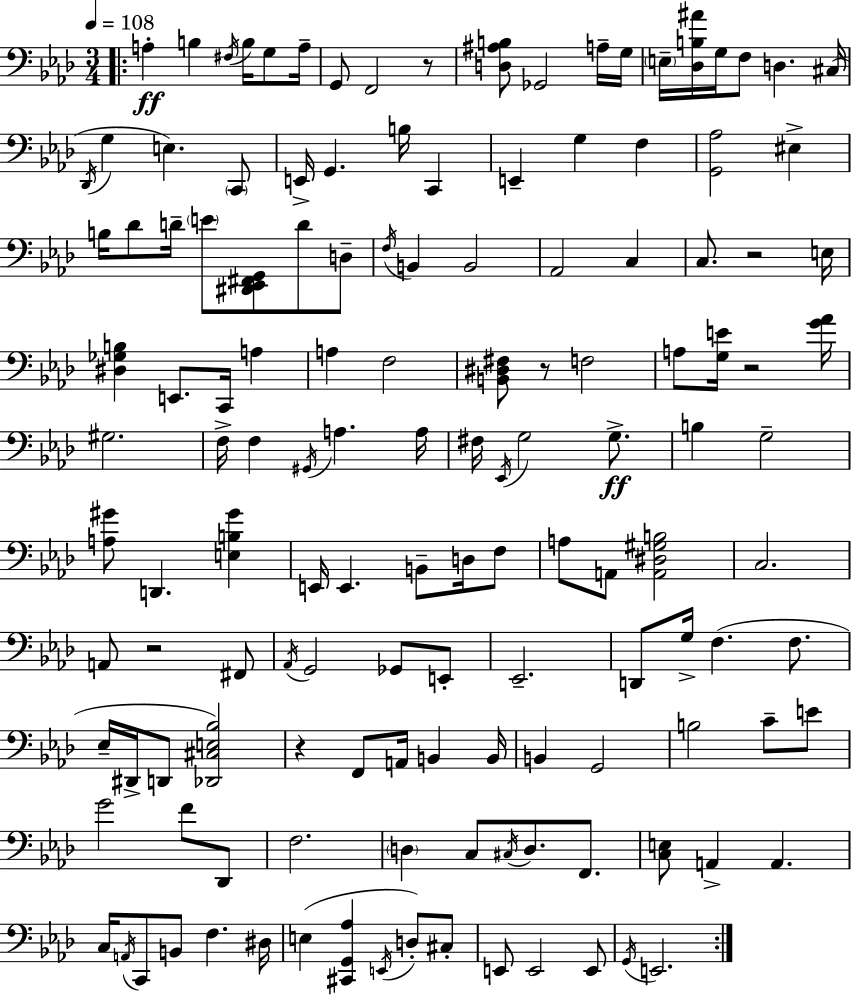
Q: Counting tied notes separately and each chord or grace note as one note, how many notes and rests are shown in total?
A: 138